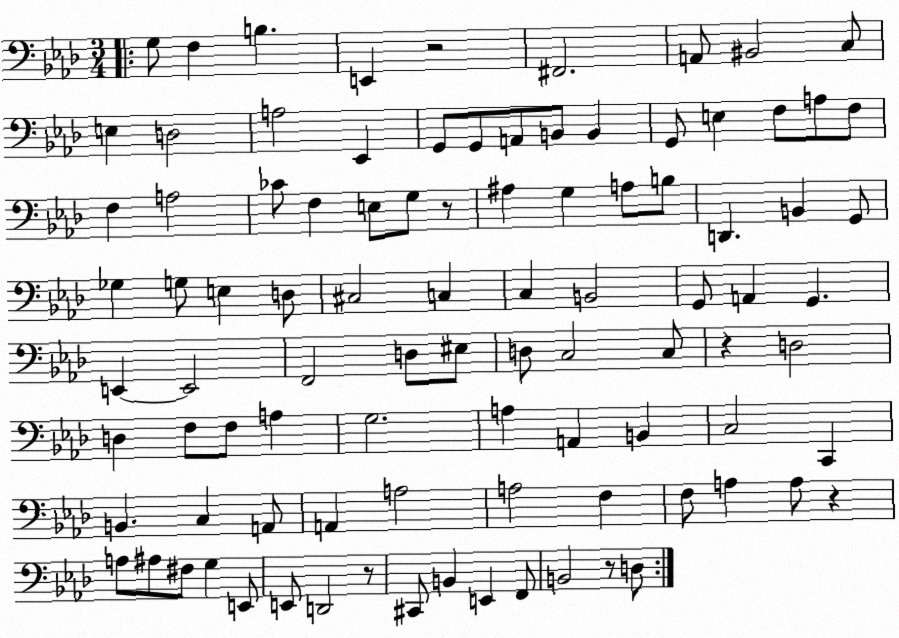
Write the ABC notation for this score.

X:1
T:
M:3/4
L:1/8
K:Ab clef=bass
|: G, F,2 =B,3 | =E,,2 z4 | ^F,,6 | =A,, ^B,,4 C, |
=E,2 =D,4 | =A,4 E,,2 | G,, G,, =A,, =B,, =B,,2 | G,, =E,2 F, =A, F, |
F,2 =A,4 | _C F,2 =E, G, z | ^A,2 G,2 =A, =B, | =D,,3 =B,,2 G,, |
_G,2 =G, =E,2 =D, | ^C,4 =C,2 | C,2 =B,,4 | G,, =A,,2 G,,3 |
=E,,2- =E,,4 | F,,4 =D, ^E, | =D, C,4 C, | z2 =D,4 |
=D,2 F, F, =A,2 | G,6 | =A,2 =A,,2 =B,,2 | C,4 C,,2 |
=B,,3 C,2 =A,, | =A,,2 =A,4 | =A,4 F,2 | F, =A,2 =A, z2 |
=A, ^A, ^F, G,2 =E,, | =E,, =D,,4 z | ^C,, =B,,2 =E,,2 F,, | =B,,4 z =D, :|